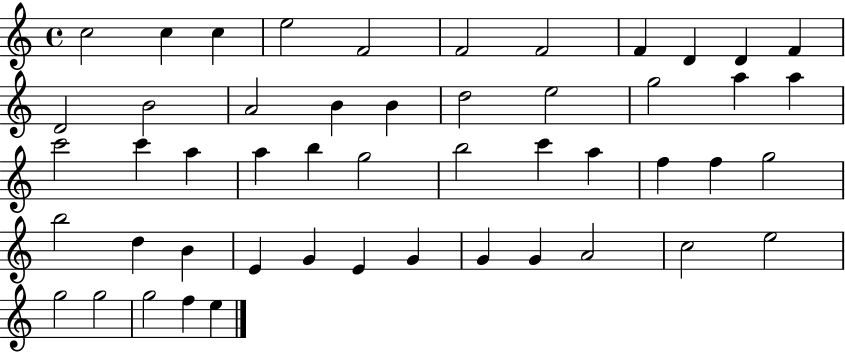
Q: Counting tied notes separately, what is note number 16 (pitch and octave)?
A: B4